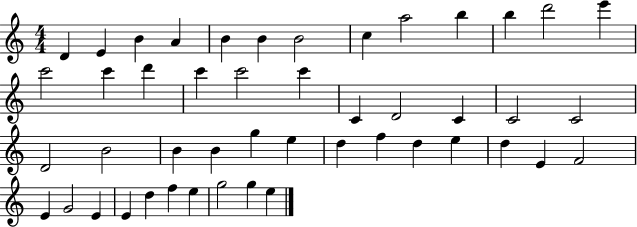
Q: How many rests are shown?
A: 0